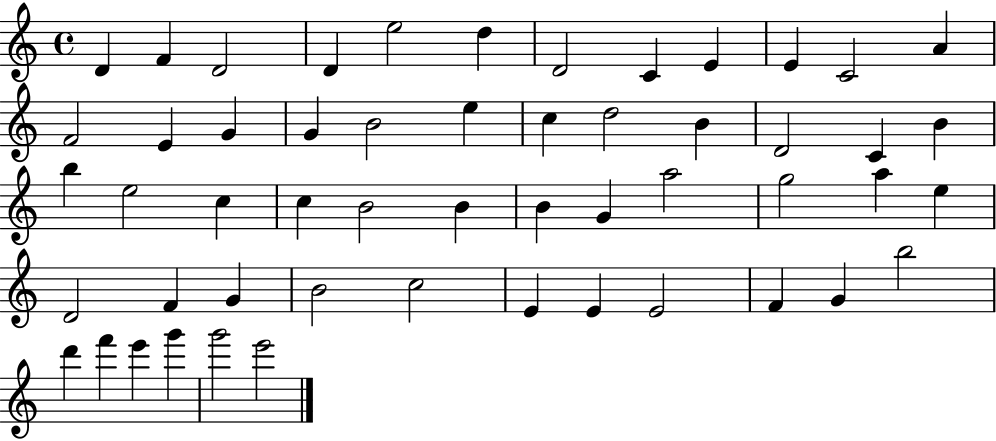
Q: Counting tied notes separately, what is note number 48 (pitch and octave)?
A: D6